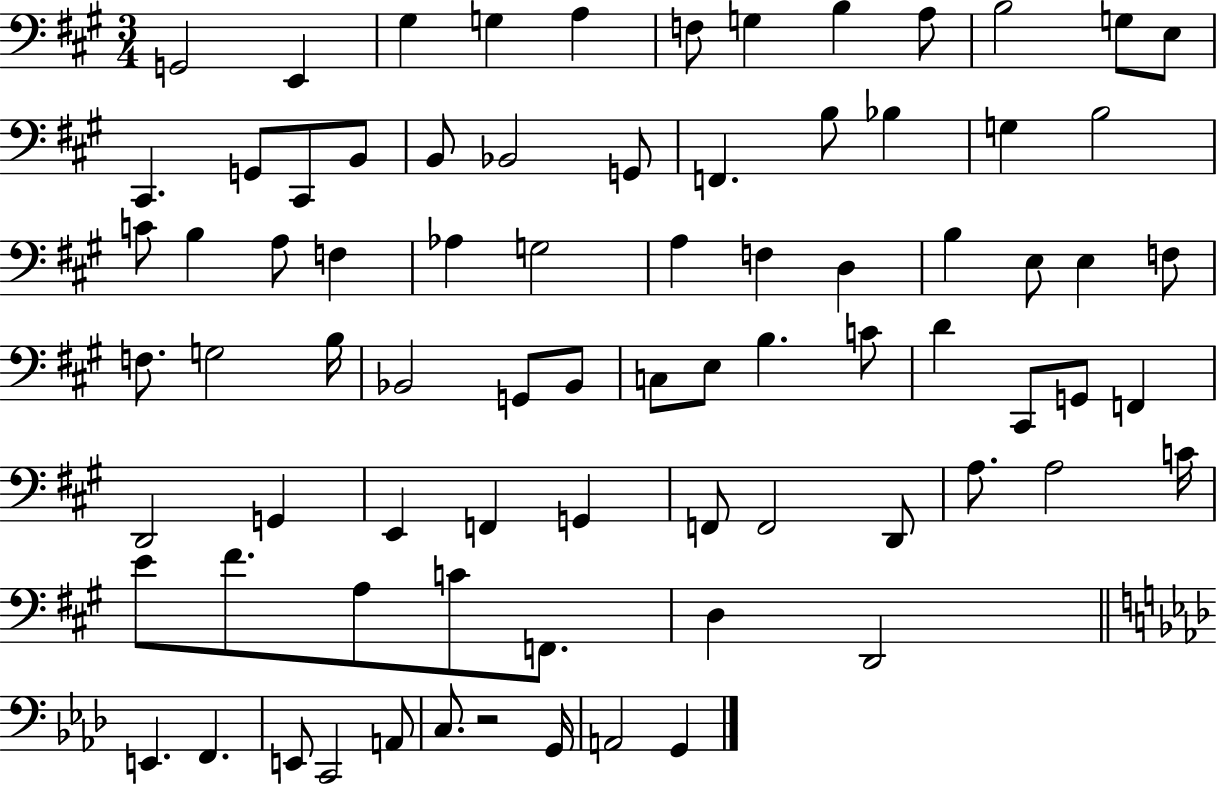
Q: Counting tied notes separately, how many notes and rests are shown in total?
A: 79